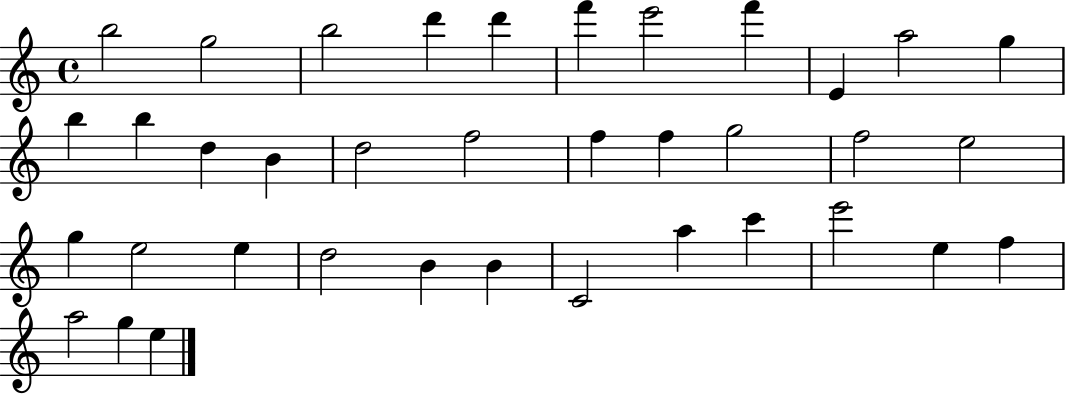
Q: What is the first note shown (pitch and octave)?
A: B5